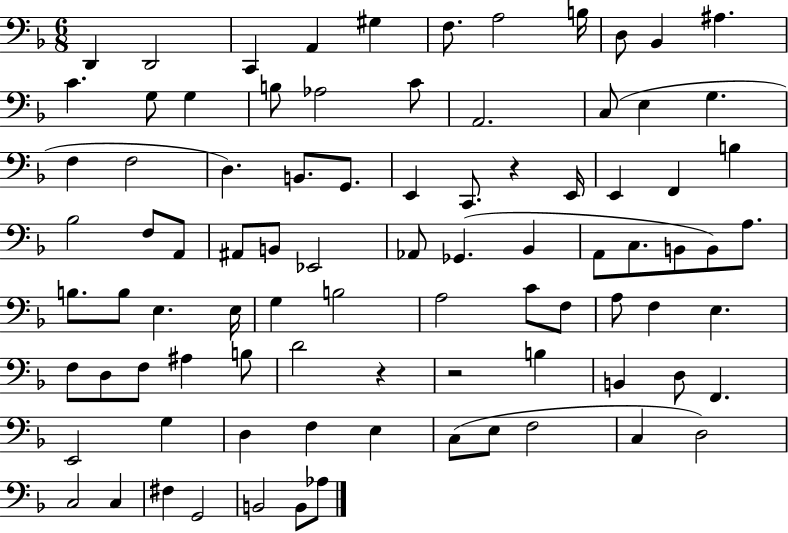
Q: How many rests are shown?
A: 3